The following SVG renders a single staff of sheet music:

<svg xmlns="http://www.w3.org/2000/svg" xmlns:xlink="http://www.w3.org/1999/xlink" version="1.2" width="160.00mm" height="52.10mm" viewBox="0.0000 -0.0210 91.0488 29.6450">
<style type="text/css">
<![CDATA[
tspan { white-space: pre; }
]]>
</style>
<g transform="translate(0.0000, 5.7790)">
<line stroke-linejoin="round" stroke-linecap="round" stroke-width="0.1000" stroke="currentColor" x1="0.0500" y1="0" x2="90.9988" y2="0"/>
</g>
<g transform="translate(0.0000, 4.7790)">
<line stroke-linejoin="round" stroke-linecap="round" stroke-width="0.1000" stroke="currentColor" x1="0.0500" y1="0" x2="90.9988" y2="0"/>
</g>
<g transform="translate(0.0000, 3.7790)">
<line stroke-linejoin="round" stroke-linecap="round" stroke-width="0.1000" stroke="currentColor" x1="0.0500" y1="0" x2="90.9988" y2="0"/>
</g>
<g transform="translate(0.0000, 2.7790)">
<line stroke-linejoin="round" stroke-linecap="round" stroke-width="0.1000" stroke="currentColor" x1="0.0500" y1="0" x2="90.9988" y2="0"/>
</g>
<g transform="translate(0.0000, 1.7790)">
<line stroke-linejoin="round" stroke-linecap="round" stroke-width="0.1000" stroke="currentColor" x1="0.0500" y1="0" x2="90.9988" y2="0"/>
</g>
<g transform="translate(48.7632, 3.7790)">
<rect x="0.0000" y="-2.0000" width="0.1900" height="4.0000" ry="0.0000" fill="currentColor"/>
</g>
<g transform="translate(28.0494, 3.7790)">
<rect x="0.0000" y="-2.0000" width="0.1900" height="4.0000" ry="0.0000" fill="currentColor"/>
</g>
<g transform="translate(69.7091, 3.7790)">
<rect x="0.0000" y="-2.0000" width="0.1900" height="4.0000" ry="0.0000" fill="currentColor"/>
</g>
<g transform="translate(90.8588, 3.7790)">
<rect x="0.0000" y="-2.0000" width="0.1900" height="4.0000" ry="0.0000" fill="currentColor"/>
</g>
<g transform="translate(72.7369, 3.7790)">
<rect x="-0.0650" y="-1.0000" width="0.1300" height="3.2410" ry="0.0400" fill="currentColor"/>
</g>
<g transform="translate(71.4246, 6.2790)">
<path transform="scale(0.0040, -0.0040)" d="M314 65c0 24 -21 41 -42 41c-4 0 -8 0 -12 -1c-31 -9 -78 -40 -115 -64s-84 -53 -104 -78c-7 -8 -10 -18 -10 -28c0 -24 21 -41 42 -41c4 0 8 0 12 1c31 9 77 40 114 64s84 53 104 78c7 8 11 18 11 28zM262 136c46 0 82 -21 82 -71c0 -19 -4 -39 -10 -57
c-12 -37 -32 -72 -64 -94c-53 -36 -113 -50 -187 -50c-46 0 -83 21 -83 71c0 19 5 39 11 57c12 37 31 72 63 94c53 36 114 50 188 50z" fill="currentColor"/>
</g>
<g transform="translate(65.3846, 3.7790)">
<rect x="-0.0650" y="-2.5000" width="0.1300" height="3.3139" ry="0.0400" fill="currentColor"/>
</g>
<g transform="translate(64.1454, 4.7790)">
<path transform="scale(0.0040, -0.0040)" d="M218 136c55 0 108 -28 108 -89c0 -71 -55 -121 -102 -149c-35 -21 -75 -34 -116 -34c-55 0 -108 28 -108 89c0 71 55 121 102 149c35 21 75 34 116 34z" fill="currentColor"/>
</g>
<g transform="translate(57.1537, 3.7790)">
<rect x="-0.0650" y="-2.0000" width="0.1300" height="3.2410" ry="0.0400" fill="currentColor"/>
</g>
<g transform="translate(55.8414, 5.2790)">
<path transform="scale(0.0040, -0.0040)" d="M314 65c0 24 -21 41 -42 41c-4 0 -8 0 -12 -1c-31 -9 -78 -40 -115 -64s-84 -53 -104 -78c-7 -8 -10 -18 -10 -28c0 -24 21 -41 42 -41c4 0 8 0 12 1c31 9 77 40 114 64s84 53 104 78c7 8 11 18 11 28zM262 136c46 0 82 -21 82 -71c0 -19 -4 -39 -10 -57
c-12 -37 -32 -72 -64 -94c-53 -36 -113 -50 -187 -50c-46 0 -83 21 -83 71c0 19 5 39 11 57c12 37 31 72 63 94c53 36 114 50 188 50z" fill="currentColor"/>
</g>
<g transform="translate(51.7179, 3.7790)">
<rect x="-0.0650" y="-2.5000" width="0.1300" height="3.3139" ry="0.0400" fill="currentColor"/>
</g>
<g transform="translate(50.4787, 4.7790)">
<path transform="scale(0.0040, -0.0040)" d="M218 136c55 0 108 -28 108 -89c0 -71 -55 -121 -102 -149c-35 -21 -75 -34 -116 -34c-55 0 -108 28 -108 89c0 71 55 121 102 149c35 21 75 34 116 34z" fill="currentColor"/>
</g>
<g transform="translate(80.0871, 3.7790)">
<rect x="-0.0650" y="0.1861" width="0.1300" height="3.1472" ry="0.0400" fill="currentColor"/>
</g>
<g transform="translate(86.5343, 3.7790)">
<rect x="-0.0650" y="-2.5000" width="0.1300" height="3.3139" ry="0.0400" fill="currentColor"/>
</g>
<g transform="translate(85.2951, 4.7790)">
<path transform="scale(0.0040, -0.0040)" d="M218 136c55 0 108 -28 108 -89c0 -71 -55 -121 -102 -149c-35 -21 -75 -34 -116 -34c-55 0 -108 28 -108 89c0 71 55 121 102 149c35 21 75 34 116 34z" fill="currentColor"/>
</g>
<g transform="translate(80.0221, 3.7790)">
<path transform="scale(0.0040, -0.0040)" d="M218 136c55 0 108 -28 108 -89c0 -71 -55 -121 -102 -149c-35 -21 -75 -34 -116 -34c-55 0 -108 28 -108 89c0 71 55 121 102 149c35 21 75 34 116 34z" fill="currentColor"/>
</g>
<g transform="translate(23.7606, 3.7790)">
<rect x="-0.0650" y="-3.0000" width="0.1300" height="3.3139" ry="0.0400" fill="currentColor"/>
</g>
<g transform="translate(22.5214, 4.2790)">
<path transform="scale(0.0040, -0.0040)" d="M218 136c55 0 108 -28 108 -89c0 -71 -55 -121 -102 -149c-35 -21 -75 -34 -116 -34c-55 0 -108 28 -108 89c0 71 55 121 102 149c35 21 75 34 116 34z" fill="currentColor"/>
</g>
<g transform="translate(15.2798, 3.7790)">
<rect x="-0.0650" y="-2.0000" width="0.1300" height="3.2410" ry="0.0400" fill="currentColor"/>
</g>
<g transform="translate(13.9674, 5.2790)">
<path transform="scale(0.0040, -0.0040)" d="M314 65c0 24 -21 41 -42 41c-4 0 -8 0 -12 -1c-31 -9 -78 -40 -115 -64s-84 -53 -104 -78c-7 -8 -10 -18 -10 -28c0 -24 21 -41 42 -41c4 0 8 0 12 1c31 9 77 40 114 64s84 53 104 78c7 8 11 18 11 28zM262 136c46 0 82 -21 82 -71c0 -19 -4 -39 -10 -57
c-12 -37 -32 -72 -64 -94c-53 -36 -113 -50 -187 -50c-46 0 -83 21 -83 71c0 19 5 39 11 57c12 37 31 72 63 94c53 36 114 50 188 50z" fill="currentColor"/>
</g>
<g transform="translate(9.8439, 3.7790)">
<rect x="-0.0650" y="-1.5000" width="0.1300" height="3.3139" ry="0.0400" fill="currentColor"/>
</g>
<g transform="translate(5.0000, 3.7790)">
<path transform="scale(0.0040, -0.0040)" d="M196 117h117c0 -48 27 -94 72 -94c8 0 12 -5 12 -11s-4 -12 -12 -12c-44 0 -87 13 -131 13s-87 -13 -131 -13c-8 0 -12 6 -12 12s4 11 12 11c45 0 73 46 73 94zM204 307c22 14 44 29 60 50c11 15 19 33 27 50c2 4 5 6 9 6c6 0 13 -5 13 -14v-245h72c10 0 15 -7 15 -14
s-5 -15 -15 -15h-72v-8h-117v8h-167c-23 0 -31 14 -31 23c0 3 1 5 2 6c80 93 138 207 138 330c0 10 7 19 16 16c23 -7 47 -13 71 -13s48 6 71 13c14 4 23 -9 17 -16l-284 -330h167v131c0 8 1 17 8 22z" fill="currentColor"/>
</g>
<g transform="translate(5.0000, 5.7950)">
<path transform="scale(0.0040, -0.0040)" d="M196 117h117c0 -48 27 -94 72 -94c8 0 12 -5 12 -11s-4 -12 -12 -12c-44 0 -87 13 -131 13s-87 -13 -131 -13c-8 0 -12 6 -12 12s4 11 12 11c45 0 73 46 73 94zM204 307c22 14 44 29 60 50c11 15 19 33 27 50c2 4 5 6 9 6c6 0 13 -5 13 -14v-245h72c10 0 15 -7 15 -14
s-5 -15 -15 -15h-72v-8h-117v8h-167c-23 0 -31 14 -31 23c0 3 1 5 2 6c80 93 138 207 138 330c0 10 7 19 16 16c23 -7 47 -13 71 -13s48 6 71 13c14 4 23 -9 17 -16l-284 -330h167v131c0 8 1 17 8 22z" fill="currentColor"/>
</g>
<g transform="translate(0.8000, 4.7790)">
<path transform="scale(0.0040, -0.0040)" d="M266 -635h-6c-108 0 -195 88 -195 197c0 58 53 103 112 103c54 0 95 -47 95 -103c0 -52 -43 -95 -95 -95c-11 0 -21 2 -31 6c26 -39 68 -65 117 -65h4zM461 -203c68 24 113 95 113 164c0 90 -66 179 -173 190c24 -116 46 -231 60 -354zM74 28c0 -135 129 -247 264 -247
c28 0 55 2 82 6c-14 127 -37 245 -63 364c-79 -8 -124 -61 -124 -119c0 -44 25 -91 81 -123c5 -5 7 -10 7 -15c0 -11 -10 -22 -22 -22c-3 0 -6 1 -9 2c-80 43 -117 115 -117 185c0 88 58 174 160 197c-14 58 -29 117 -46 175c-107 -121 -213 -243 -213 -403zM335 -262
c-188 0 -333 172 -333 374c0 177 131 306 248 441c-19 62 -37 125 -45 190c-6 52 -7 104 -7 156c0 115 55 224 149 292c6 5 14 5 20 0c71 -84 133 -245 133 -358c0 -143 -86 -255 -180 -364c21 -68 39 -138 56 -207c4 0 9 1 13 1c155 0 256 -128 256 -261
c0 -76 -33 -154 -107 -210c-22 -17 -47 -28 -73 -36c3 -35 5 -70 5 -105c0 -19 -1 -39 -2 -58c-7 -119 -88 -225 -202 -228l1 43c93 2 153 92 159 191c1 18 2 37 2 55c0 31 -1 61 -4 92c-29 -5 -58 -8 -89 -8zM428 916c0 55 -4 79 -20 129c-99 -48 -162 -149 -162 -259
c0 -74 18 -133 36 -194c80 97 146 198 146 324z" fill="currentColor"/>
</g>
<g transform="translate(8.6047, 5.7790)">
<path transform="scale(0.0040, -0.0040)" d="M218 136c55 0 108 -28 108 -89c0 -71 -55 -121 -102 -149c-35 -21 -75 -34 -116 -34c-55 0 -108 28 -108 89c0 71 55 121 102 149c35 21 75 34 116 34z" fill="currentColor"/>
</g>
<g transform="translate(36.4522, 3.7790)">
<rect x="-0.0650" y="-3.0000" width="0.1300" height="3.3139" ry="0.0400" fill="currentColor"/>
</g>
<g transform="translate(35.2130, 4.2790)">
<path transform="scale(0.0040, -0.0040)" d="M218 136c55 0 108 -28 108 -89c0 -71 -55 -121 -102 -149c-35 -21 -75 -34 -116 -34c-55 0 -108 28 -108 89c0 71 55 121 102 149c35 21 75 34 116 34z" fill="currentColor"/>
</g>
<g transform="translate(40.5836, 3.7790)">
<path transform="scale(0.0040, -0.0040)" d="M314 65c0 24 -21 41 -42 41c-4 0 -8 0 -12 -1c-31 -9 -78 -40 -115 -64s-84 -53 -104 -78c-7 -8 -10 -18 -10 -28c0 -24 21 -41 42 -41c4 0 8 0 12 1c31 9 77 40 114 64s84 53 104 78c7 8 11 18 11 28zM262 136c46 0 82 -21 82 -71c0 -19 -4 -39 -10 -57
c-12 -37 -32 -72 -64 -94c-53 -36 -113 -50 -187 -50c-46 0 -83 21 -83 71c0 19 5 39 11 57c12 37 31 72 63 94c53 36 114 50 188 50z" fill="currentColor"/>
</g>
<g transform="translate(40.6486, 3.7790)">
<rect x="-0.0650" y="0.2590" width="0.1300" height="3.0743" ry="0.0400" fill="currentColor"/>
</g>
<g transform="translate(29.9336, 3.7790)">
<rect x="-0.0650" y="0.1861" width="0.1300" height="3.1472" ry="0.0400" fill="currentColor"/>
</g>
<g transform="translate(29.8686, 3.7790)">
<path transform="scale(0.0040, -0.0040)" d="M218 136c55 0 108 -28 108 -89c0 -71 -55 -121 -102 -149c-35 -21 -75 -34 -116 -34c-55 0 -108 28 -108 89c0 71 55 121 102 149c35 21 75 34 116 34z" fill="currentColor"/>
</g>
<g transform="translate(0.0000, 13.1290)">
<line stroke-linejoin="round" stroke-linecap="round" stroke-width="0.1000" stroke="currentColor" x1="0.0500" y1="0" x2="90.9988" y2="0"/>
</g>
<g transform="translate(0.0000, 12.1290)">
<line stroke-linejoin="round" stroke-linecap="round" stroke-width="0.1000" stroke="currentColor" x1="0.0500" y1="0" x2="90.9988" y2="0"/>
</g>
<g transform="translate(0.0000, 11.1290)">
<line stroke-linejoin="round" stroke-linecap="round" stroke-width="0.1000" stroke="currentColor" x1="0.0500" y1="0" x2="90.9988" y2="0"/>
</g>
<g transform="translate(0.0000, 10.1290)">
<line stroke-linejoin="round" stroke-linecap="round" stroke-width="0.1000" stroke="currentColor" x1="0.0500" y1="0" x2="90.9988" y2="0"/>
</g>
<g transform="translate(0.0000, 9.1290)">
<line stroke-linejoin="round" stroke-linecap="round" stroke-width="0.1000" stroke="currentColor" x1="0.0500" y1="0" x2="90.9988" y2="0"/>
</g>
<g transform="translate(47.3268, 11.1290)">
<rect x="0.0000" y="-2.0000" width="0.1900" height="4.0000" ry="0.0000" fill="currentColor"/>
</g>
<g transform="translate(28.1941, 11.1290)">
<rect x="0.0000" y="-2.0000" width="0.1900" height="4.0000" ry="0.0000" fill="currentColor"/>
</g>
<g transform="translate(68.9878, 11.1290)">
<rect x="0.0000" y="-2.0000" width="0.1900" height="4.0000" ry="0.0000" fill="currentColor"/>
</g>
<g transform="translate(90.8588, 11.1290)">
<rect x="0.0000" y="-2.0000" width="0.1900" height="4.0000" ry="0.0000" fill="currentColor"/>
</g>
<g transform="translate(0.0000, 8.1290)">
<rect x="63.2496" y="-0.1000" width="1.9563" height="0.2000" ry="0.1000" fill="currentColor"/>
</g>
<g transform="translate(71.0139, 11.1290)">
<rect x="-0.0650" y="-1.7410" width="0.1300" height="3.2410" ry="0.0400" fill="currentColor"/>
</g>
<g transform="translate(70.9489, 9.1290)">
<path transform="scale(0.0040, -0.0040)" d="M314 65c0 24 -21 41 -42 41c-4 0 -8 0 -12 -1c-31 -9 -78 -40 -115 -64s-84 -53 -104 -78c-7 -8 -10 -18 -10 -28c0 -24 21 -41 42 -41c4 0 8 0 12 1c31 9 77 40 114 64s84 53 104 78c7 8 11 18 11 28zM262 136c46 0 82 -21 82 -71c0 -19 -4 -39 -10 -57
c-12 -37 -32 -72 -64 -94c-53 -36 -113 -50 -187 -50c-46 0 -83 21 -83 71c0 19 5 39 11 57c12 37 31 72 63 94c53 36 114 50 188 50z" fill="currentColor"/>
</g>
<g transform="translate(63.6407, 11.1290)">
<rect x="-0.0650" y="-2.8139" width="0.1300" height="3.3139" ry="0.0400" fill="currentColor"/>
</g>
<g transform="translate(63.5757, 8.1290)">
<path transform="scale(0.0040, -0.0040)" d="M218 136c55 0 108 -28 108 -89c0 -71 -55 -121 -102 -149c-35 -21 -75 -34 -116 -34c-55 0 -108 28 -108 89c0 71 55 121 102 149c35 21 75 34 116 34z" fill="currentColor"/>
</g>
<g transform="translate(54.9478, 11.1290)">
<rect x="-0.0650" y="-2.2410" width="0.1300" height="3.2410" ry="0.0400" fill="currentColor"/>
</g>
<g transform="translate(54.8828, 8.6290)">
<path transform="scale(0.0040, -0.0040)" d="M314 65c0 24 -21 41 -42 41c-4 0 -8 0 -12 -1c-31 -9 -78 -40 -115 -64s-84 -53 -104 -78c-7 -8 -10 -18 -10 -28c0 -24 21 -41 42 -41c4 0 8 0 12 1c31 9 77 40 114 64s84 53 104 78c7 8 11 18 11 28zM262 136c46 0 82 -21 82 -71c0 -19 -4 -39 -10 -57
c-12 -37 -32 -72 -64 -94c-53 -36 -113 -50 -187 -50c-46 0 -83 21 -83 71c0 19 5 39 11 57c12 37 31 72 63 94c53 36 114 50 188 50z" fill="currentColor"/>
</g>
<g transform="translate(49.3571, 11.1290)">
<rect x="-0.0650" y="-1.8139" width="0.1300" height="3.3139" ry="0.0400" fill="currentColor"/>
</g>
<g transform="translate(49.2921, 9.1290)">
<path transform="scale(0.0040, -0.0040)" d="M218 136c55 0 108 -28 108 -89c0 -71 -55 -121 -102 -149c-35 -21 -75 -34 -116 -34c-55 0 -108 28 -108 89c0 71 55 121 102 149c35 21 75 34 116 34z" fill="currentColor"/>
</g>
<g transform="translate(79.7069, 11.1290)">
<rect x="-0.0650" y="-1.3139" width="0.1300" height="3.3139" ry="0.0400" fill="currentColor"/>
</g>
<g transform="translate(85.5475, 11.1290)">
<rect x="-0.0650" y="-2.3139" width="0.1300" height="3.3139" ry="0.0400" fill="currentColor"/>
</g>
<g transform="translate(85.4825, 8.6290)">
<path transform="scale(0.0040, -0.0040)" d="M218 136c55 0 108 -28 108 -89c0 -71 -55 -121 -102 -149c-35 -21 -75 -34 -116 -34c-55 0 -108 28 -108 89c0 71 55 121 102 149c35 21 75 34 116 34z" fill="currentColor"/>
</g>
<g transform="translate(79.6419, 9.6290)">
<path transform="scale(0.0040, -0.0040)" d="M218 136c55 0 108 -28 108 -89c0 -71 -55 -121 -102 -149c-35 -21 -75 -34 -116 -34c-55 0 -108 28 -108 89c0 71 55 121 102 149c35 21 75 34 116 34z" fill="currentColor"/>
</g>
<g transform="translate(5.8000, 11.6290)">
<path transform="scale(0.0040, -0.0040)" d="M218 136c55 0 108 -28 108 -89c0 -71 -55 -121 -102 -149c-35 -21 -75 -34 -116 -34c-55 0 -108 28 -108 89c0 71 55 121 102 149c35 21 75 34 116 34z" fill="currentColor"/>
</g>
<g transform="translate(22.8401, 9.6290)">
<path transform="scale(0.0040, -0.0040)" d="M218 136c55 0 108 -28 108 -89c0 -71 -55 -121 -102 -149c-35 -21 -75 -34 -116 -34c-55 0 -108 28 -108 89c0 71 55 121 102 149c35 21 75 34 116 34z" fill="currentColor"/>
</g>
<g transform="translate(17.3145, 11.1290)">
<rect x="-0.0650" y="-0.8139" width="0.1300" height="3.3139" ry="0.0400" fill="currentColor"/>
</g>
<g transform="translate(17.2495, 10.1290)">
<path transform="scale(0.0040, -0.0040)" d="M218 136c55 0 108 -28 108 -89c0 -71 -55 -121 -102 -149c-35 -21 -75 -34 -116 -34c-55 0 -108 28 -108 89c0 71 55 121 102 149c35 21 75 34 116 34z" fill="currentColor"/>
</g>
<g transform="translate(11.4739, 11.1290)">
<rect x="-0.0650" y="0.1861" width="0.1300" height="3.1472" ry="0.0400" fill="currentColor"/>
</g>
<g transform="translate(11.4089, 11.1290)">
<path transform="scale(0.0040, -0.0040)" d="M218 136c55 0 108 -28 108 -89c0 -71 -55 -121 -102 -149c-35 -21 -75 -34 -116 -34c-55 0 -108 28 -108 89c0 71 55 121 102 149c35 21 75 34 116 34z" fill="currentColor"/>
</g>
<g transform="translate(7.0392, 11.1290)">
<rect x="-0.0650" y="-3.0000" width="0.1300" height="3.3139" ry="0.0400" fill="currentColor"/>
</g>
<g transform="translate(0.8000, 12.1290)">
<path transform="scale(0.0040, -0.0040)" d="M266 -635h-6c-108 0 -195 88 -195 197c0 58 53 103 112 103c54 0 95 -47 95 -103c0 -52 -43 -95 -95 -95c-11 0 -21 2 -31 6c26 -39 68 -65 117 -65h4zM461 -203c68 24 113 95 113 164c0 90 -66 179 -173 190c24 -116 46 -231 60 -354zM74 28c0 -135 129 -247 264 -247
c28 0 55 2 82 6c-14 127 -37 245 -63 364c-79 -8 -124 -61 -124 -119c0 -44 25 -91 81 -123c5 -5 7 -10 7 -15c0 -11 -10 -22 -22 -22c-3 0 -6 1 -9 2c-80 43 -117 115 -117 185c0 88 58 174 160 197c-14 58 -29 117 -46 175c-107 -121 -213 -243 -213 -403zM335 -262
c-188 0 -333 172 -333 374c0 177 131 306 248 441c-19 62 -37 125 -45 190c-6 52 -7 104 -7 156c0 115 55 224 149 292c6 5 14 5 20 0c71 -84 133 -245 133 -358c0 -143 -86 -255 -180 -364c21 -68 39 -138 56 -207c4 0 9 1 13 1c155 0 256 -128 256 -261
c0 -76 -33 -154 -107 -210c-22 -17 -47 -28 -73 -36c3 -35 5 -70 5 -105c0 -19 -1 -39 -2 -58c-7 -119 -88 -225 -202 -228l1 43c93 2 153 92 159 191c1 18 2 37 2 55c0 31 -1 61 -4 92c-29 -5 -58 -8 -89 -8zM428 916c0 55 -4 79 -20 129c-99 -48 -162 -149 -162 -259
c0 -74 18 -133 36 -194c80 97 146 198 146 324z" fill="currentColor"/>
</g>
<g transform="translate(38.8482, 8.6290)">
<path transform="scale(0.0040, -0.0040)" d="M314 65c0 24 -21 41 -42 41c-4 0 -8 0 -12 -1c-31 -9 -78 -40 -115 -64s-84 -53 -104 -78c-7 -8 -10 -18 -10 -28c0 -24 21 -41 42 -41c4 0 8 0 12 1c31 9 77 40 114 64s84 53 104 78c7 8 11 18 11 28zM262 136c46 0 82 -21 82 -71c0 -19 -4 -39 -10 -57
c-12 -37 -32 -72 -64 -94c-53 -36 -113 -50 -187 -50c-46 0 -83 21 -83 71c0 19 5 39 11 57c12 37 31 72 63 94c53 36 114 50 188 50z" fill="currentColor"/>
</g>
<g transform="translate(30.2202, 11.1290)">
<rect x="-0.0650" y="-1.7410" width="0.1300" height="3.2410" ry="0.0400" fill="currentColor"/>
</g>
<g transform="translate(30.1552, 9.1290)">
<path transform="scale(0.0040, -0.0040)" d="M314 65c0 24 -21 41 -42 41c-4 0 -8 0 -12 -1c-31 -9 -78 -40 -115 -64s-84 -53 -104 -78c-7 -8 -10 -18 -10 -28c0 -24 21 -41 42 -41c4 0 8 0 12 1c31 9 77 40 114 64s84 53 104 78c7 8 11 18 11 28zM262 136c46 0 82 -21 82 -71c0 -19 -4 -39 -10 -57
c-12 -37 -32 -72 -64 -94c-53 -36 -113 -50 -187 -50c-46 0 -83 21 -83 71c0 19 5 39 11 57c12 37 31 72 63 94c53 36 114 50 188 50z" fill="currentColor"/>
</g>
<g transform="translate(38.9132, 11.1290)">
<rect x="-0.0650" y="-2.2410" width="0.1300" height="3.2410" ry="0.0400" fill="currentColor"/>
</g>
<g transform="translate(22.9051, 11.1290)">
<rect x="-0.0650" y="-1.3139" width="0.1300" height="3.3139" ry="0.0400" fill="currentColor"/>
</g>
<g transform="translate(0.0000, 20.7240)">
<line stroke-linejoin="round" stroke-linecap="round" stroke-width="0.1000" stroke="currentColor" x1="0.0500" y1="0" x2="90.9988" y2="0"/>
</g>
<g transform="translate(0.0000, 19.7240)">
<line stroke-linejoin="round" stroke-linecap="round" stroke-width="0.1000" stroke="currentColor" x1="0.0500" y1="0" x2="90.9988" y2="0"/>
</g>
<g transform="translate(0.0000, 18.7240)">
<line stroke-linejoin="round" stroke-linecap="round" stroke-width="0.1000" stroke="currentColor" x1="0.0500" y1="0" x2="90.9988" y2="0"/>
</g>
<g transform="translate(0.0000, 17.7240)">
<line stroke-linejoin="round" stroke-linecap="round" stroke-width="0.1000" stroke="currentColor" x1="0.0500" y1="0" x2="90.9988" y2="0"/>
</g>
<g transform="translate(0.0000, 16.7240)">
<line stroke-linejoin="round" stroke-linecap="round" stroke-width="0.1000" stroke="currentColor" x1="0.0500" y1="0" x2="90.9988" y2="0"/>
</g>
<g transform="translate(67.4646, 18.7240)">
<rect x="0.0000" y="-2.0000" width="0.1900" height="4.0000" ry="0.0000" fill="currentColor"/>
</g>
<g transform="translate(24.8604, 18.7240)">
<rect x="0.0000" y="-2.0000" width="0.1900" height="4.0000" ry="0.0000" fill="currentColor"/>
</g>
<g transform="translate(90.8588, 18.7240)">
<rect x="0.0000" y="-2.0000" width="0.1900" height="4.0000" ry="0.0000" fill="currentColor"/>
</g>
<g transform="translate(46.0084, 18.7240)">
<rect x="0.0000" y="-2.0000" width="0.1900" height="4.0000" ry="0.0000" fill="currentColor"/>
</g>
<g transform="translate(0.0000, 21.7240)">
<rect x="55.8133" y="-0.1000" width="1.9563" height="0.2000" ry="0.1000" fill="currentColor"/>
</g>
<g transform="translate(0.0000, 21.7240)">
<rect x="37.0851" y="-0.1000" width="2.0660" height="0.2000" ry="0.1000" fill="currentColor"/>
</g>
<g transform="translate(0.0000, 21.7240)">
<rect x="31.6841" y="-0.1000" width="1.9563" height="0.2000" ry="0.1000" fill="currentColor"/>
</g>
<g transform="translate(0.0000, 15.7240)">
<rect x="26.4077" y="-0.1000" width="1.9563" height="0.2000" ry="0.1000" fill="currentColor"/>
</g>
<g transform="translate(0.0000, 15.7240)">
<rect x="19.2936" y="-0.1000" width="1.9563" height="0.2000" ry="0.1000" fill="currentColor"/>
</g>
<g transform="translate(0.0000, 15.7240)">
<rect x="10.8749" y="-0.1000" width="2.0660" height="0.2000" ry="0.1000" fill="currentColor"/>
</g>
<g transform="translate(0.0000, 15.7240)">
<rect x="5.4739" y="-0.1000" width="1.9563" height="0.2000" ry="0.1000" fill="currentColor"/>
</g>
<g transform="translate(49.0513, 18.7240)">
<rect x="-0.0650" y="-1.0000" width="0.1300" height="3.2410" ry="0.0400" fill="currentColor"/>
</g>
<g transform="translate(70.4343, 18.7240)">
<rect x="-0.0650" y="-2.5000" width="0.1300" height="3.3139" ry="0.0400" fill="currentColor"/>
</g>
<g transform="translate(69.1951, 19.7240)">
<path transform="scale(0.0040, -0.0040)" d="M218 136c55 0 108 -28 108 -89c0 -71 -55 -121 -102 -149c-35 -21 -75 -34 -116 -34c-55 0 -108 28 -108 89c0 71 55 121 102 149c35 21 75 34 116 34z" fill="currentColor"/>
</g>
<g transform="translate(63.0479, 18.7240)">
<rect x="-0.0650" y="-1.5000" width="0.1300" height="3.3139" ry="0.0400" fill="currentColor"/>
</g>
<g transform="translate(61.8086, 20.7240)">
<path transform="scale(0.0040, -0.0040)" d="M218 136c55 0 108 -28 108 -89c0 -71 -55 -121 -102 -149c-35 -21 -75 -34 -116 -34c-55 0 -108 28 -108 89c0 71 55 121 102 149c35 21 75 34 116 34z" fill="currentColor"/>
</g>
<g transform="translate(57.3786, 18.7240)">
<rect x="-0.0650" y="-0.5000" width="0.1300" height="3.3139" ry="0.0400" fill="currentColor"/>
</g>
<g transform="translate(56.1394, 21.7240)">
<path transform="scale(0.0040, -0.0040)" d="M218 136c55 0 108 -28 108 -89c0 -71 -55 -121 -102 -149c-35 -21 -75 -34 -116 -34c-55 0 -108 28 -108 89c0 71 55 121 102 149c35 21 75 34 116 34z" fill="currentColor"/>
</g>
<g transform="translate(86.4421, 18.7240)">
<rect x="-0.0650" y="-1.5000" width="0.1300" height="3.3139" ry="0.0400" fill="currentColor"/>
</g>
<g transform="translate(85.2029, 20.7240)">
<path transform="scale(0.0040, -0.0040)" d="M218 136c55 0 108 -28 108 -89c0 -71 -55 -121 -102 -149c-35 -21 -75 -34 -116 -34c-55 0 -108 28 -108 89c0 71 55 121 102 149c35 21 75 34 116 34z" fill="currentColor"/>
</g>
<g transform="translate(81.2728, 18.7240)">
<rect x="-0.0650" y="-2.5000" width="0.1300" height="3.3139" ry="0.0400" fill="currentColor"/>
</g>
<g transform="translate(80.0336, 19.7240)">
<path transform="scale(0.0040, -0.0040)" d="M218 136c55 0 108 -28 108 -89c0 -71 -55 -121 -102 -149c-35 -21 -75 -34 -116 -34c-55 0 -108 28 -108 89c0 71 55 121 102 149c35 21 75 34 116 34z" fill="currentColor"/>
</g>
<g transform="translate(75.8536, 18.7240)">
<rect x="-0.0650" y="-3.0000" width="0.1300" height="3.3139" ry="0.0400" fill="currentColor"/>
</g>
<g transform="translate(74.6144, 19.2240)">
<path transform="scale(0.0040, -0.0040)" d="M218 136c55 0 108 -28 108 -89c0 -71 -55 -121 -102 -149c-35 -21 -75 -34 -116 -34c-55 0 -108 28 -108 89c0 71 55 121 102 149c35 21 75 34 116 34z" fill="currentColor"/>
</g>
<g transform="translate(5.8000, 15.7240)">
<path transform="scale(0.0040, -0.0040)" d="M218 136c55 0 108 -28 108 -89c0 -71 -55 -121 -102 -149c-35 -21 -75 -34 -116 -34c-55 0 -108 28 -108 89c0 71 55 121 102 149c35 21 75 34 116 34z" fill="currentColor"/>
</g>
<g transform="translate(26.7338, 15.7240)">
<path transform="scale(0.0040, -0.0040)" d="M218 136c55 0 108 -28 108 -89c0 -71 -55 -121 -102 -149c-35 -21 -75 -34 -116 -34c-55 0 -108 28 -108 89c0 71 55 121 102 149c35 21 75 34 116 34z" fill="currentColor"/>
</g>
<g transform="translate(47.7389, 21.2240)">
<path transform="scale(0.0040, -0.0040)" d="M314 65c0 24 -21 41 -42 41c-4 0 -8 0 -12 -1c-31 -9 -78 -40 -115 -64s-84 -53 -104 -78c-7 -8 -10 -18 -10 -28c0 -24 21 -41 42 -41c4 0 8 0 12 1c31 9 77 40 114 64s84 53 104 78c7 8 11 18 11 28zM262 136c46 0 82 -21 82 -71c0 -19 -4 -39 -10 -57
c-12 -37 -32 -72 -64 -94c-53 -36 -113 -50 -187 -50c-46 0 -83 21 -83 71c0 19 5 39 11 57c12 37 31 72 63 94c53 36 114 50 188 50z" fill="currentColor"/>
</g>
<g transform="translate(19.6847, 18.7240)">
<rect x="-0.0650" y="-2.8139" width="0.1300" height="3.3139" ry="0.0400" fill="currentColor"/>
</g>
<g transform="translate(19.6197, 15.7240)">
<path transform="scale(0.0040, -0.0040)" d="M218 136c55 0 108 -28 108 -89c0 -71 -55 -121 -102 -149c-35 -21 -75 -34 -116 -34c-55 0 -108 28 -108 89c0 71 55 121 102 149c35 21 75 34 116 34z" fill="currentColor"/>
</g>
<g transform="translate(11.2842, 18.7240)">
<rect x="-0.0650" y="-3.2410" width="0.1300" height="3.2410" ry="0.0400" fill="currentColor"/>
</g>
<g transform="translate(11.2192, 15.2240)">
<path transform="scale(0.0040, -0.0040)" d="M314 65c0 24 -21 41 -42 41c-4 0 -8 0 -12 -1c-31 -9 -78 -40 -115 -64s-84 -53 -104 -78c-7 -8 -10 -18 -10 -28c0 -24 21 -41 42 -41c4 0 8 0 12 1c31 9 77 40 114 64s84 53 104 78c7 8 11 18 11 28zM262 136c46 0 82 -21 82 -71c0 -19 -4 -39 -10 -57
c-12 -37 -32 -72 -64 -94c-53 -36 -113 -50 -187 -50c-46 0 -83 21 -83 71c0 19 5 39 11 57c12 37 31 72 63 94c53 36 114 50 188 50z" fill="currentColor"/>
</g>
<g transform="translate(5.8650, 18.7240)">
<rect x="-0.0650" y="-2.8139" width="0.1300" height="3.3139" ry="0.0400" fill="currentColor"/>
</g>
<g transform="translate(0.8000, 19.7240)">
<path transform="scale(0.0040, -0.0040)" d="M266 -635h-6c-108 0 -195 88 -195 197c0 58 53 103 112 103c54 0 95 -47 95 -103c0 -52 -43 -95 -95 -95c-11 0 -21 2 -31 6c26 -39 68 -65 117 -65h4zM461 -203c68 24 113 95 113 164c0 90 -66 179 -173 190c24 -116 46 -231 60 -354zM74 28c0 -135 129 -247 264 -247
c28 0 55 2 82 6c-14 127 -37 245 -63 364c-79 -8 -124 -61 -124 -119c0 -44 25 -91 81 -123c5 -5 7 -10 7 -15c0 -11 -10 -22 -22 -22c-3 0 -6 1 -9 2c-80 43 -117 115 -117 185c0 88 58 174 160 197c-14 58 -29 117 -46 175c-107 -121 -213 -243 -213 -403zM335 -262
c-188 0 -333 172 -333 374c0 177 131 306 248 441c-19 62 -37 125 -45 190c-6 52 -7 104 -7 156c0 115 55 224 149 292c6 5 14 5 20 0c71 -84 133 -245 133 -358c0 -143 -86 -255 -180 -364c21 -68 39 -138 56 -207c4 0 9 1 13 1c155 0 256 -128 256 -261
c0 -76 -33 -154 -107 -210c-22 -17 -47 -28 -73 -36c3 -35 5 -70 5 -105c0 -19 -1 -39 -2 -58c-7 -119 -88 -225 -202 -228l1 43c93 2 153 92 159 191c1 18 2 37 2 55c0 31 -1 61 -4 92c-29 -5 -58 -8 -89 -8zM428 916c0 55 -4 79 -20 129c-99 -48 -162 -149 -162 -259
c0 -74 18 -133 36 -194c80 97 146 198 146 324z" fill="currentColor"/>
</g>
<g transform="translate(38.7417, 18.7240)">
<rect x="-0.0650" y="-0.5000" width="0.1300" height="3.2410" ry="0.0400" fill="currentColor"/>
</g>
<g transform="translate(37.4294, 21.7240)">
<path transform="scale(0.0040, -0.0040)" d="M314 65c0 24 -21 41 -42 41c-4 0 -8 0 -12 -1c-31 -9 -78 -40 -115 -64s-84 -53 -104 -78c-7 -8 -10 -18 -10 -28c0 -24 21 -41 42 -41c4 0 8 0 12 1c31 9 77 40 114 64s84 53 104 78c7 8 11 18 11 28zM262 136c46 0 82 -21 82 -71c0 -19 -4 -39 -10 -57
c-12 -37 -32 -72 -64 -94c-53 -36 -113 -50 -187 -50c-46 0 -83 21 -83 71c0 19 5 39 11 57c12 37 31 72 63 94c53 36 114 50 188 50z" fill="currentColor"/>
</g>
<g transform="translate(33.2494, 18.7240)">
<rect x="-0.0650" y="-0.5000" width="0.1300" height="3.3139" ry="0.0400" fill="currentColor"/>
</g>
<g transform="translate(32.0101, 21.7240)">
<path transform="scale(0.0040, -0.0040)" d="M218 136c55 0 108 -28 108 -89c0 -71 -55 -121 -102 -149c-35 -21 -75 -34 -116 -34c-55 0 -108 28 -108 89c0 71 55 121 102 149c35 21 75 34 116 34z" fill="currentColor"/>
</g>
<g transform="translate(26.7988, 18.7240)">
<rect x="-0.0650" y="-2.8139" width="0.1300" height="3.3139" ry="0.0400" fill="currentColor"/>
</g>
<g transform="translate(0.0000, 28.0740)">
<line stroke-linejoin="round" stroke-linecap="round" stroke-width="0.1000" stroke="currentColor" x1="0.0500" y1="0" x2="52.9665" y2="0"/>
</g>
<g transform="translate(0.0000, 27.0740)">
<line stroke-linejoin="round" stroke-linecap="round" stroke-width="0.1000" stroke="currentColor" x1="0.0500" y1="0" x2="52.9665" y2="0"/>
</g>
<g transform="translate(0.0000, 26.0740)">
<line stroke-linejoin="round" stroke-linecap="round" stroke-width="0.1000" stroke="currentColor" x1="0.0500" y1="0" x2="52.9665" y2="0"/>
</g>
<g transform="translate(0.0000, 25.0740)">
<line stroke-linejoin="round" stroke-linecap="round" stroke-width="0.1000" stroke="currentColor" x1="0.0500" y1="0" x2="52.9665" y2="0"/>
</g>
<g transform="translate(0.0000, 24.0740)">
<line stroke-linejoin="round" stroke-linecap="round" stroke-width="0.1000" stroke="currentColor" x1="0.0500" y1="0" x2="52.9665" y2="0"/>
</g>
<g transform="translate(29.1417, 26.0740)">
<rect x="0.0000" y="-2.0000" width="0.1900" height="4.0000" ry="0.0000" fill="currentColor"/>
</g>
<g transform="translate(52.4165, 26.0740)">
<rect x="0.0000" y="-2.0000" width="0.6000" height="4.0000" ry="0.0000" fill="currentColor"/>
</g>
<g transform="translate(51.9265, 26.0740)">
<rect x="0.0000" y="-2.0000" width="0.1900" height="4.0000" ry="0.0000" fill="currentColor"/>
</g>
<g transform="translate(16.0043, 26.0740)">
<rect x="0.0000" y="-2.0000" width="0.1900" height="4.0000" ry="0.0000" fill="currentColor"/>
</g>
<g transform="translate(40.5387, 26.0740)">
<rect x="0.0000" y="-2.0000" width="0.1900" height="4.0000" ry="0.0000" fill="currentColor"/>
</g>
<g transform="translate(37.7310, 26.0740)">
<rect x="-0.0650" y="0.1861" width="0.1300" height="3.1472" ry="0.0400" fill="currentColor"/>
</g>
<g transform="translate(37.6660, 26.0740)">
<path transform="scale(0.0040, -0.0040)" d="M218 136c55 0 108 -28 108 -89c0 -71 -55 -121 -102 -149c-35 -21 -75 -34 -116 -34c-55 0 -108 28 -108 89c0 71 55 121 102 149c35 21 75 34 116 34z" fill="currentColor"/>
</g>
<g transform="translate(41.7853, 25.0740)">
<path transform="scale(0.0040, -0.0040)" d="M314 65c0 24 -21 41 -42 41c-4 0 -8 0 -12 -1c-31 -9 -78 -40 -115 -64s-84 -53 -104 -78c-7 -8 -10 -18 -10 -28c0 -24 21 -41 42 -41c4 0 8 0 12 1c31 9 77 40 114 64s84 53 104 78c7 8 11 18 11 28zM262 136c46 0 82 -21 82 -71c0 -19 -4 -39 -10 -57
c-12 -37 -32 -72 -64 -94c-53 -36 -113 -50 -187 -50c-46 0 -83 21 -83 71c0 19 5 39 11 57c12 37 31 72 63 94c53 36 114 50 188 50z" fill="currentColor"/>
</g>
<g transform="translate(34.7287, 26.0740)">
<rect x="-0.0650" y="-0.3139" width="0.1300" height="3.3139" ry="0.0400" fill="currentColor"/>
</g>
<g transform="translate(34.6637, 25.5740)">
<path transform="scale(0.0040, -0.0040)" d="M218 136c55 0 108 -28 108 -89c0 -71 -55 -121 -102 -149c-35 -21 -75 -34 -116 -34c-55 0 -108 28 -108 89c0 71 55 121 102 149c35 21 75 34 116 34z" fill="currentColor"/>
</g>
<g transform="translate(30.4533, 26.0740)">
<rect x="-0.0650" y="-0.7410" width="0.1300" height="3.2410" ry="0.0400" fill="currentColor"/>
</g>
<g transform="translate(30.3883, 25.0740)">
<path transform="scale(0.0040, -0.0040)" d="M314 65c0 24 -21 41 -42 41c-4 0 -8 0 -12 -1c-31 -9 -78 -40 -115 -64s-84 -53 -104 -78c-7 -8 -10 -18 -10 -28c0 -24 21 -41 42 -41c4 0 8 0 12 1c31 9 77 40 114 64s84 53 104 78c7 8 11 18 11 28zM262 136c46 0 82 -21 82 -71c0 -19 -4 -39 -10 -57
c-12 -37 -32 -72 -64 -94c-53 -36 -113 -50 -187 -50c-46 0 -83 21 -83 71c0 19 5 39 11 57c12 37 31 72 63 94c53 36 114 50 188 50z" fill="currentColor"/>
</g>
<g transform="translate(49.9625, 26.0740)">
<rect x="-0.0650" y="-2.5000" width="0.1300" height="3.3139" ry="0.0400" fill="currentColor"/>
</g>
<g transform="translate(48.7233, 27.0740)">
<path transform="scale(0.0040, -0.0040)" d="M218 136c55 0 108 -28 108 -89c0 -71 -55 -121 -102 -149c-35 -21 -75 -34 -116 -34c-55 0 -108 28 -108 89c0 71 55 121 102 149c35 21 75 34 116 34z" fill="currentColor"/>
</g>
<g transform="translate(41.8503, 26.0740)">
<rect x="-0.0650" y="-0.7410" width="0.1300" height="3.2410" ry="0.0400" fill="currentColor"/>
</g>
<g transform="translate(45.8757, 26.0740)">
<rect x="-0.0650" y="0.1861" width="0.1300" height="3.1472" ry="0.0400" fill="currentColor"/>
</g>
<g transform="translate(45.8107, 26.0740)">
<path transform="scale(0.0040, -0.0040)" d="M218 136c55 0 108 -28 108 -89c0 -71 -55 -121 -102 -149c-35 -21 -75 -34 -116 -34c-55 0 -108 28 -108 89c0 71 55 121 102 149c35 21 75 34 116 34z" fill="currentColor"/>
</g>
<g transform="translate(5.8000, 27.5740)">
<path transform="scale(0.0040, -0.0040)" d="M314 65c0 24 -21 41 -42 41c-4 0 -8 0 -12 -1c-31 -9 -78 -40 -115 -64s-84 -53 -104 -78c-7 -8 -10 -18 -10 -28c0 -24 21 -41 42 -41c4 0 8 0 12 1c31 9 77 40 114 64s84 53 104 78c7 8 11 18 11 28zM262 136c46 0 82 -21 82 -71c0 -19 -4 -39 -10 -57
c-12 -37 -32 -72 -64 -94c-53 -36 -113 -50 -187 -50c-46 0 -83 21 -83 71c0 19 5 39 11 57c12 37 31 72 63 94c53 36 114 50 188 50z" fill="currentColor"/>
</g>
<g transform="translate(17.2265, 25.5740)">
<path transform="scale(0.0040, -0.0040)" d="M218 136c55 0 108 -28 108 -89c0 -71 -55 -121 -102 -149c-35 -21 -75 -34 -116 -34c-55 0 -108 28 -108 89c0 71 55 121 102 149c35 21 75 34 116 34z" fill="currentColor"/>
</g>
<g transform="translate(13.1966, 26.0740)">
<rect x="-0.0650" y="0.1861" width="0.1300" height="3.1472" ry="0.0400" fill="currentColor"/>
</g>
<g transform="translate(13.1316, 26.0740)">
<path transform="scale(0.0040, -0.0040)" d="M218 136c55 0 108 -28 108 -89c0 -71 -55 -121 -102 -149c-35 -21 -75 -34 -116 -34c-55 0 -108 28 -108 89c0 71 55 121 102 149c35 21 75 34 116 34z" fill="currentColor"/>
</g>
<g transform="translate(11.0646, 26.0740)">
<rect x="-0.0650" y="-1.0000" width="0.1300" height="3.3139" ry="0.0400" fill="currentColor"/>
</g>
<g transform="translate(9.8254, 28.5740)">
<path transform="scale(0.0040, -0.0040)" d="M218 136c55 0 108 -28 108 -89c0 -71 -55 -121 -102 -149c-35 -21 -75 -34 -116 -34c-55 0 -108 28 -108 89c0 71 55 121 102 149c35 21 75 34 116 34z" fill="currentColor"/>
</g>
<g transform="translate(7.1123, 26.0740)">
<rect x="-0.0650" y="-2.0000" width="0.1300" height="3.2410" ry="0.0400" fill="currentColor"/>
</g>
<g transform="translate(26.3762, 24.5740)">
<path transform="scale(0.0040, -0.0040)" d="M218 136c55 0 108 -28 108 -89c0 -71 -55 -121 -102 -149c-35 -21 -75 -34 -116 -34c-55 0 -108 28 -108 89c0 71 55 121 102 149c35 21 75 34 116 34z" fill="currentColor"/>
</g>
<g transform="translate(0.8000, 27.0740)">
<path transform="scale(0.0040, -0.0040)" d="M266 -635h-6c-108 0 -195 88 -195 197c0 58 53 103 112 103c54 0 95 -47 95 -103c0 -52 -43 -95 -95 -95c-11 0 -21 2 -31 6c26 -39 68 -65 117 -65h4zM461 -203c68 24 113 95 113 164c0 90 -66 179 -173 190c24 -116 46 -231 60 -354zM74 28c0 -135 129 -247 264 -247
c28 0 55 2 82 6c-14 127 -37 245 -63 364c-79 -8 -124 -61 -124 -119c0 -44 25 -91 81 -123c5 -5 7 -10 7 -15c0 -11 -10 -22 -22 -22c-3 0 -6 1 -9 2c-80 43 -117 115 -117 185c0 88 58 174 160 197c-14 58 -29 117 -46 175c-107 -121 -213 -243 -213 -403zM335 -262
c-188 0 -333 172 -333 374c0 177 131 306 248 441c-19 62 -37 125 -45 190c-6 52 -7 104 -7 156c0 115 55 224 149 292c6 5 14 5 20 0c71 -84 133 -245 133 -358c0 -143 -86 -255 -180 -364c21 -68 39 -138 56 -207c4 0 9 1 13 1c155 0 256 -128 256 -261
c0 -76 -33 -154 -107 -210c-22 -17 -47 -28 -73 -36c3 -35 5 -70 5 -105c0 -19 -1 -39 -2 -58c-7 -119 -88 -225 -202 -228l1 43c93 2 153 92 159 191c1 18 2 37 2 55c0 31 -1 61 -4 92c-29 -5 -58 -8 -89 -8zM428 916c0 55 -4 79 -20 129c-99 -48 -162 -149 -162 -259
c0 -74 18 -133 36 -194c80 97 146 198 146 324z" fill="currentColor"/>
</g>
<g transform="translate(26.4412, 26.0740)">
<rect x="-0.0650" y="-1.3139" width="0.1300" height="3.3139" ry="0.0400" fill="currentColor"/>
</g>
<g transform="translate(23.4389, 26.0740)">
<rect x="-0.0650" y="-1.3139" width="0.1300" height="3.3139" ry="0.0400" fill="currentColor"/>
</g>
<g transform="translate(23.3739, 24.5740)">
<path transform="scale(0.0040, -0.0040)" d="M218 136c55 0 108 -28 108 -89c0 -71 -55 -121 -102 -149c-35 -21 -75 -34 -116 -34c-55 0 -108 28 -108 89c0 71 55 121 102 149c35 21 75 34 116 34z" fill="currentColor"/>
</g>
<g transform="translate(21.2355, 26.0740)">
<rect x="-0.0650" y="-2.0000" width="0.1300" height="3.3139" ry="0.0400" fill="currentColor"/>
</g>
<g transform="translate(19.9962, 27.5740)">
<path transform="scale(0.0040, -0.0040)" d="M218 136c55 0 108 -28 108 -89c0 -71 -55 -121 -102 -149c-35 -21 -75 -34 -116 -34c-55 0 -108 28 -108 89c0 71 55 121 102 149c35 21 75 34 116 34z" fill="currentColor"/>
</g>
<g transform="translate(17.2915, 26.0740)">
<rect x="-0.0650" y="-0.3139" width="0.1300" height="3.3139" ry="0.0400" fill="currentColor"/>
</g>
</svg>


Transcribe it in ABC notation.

X:1
T:
M:4/4
L:1/8
K:C
E2 F4 A2 | B2 A2 B4 | G2 F4 G2 | D4 B2 G2 |
A2 B2 d2 e2 | f4 g4 | f2 g4 a2 | f4 e2 g2 |
a2 b4 a2 | a2 C2 C4 | D4 C2 E2 | G2 A2 G2 E2 |
F4 D2 B2 | c2 F2 e2 e2 | d4 c2 B2 | d4 B2 G2 |]